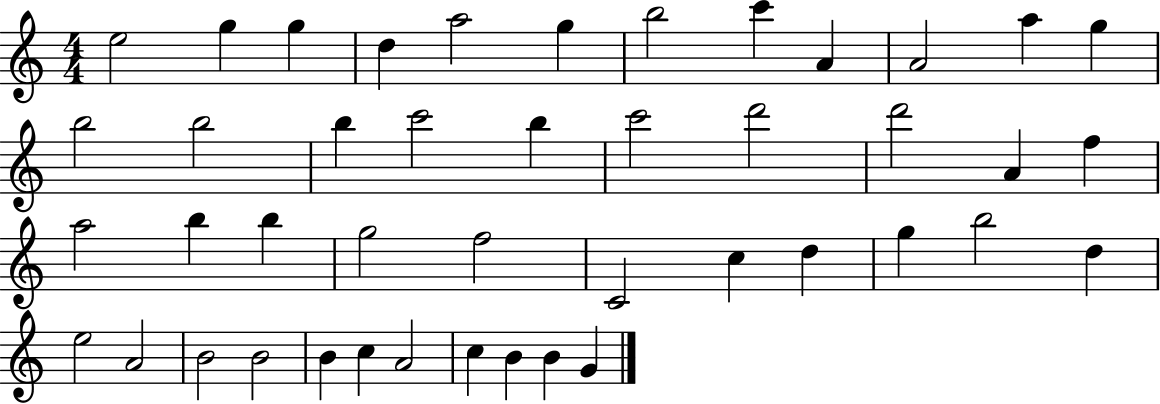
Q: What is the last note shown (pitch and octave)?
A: G4